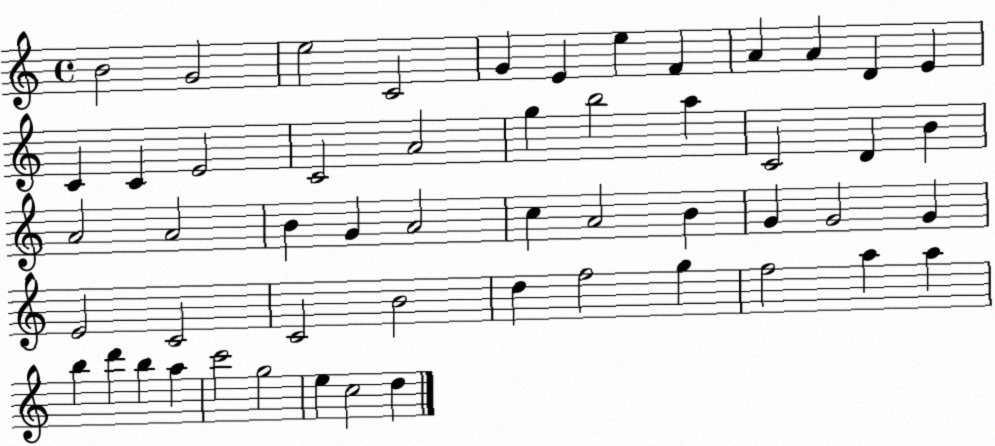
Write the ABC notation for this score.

X:1
T:
M:C
L:1/8
K:C
B4 G4 | e4 C4 | G2 E2 e2 F2 | A2 A2 D2 E2 |
C2 C2 E4 | C4 A4 | g2 b4 a2 | C4 D2 B2 |
A4 A4 | B2 G2 A4 | c2 A4 B2 | G2 G4 G2 |
E4 C4 | C4 B4 | d2 f4 g2 | f4 a2 a2 |
b2 d'2 b2 a2 | c'4 g4 | e2 c4 d2 |]